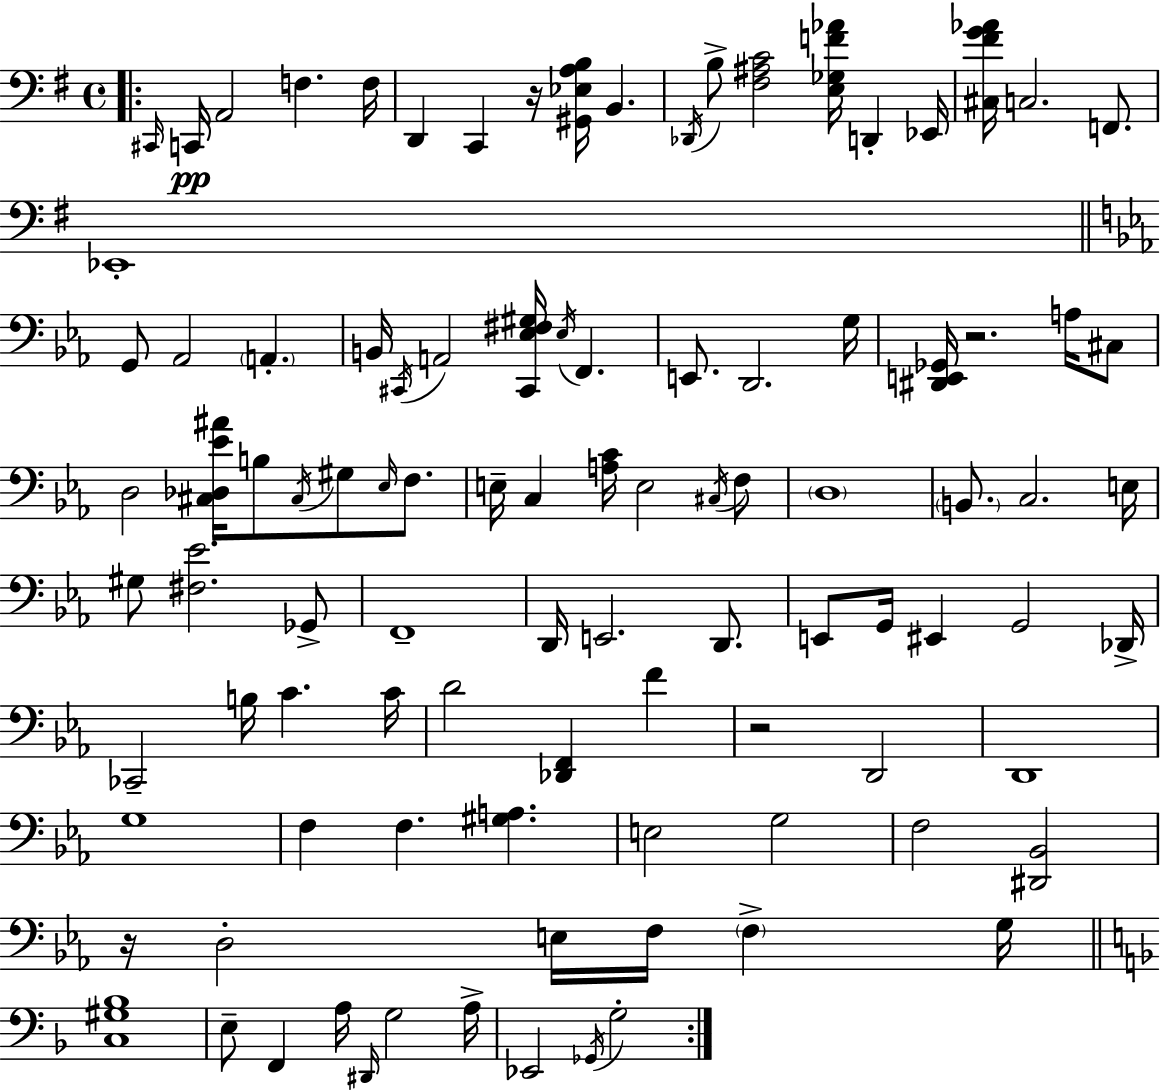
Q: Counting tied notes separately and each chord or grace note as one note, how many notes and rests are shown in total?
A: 99